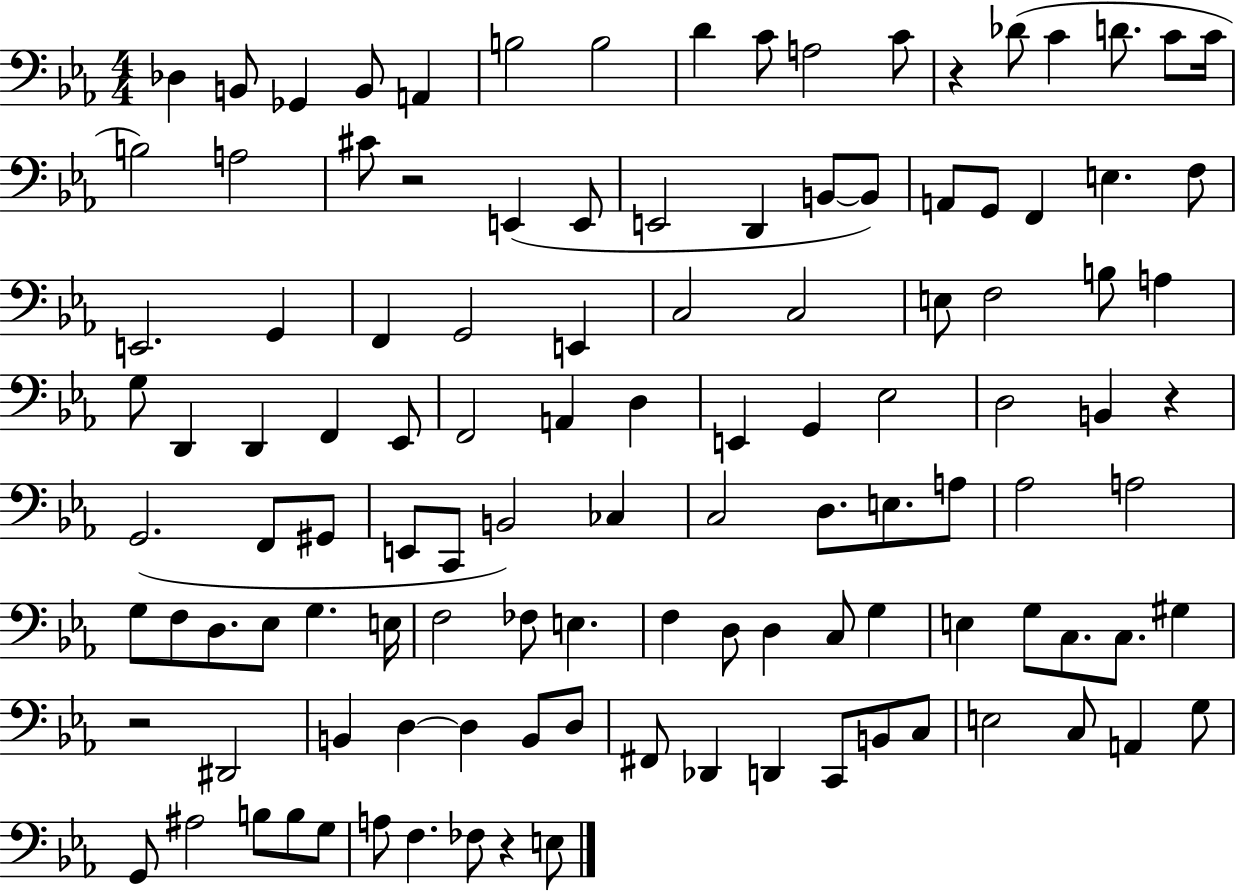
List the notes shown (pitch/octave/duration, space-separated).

Db3/q B2/e Gb2/q B2/e A2/q B3/h B3/h D4/q C4/e A3/h C4/e R/q Db4/e C4/q D4/e. C4/e C4/s B3/h A3/h C#4/e R/h E2/q E2/e E2/h D2/q B2/e B2/e A2/e G2/e F2/q E3/q. F3/e E2/h. G2/q F2/q G2/h E2/q C3/h C3/h E3/e F3/h B3/e A3/q G3/e D2/q D2/q F2/q Eb2/e F2/h A2/q D3/q E2/q G2/q Eb3/h D3/h B2/q R/q G2/h. F2/e G#2/e E2/e C2/e B2/h Cb3/q C3/h D3/e. E3/e. A3/e Ab3/h A3/h G3/e F3/e D3/e. Eb3/e G3/q. E3/s F3/h Fb3/e E3/q. F3/q D3/e D3/q C3/e G3/q E3/q G3/e C3/e. C3/e. G#3/q R/h D#2/h B2/q D3/q D3/q B2/e D3/e F#2/e Db2/q D2/q C2/e B2/e C3/e E3/h C3/e A2/q G3/e G2/e A#3/h B3/e B3/e G3/e A3/e F3/q. Fb3/e R/q E3/e